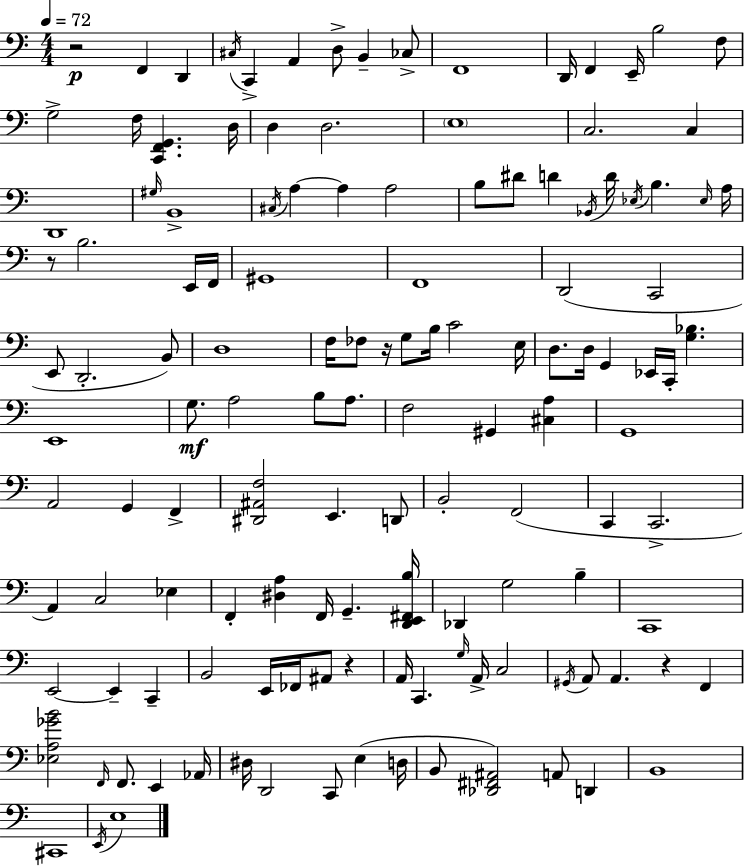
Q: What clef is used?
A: bass